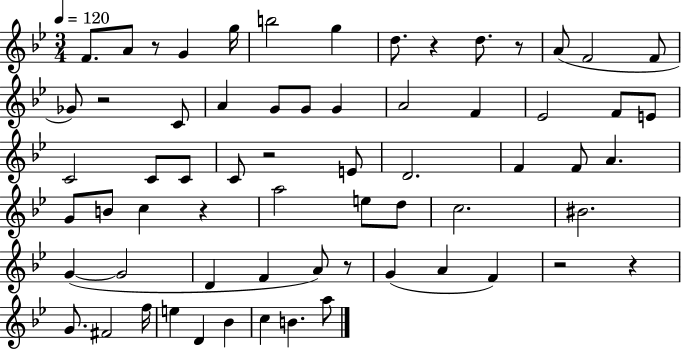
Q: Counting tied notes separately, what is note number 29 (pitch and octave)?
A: F4